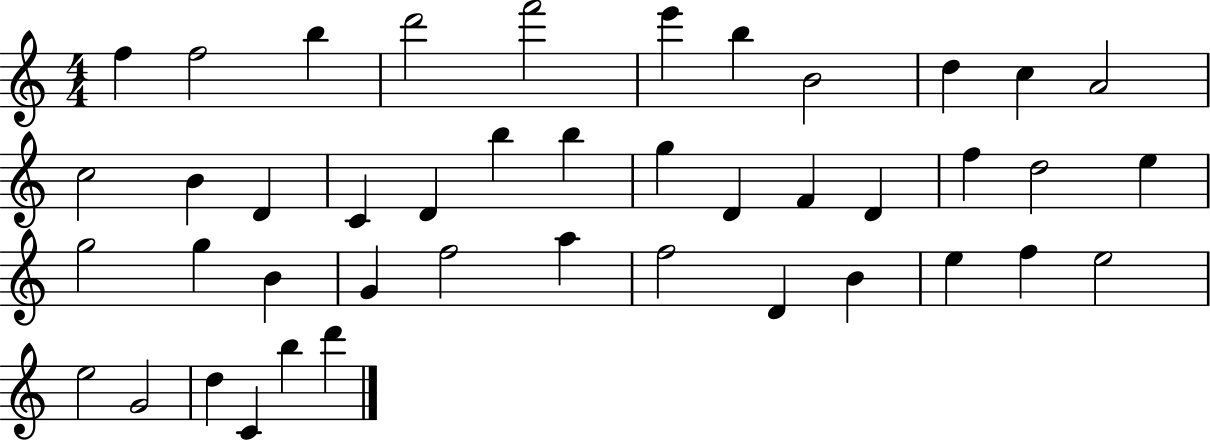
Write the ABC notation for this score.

X:1
T:
M:4/4
L:1/8
K:C
f2 f4 b2 | d'4 f'4 | e'2 b2 B4 | d2 c2 A4 |
c4 B2 D2 | C2 D2 b2 b2 | g2 D2 F2 D2 | f2 d4 e2 |
g4 g2 B2 | G2 f4 a2 | f4 D2 B2 | e2 f2 e4 |
e4 G4 | d2 C2 b2 d'2 |]